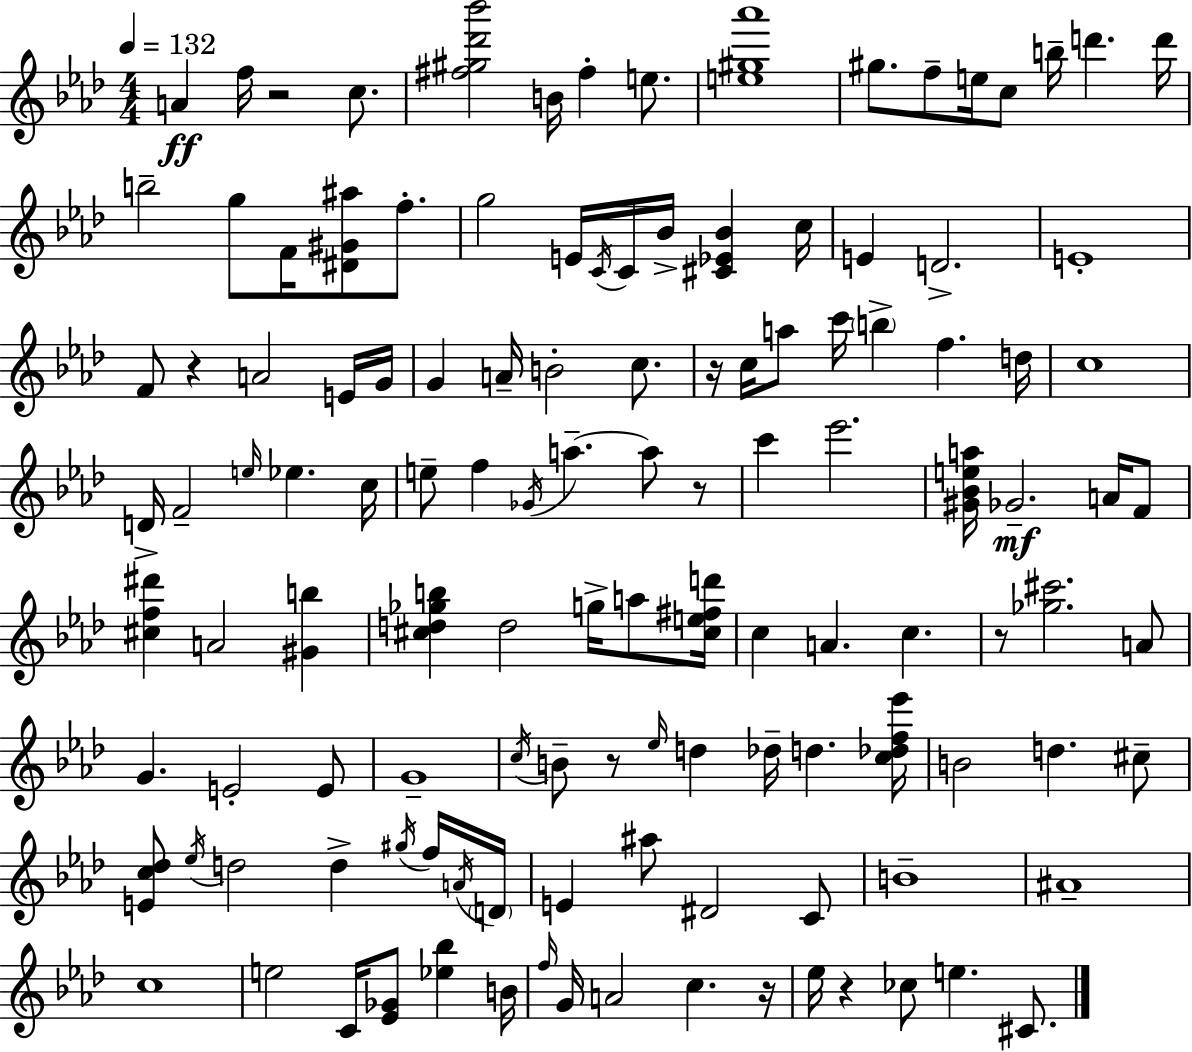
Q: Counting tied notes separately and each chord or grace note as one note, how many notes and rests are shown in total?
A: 124